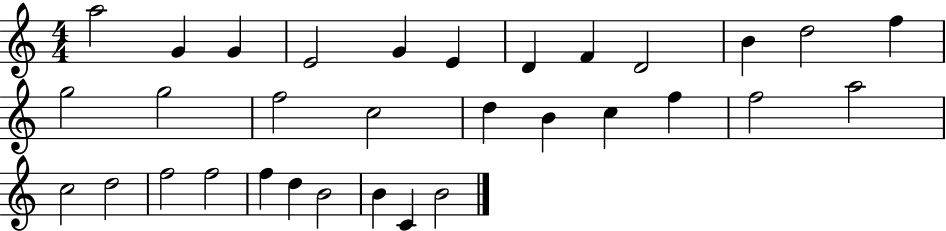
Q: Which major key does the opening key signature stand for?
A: C major